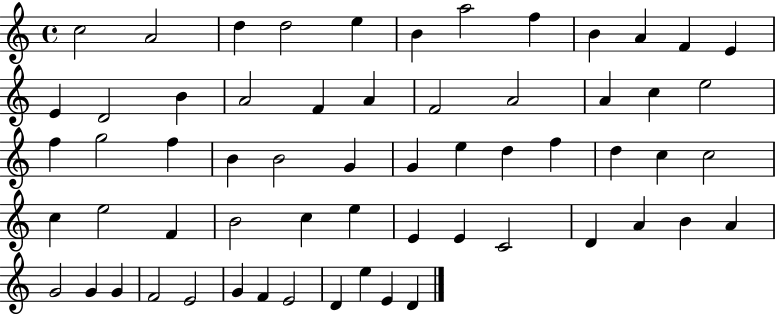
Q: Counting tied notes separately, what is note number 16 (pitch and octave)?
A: A4